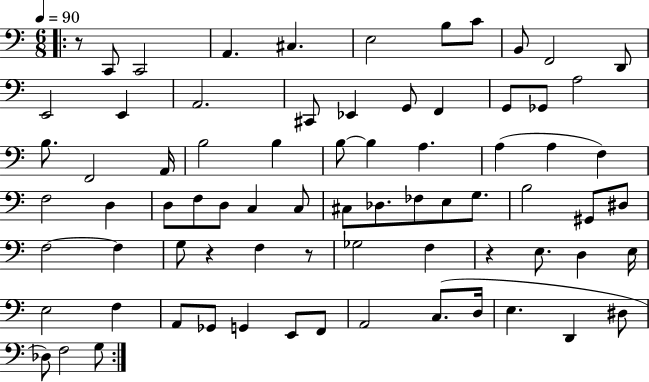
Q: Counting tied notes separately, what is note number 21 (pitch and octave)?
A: B3